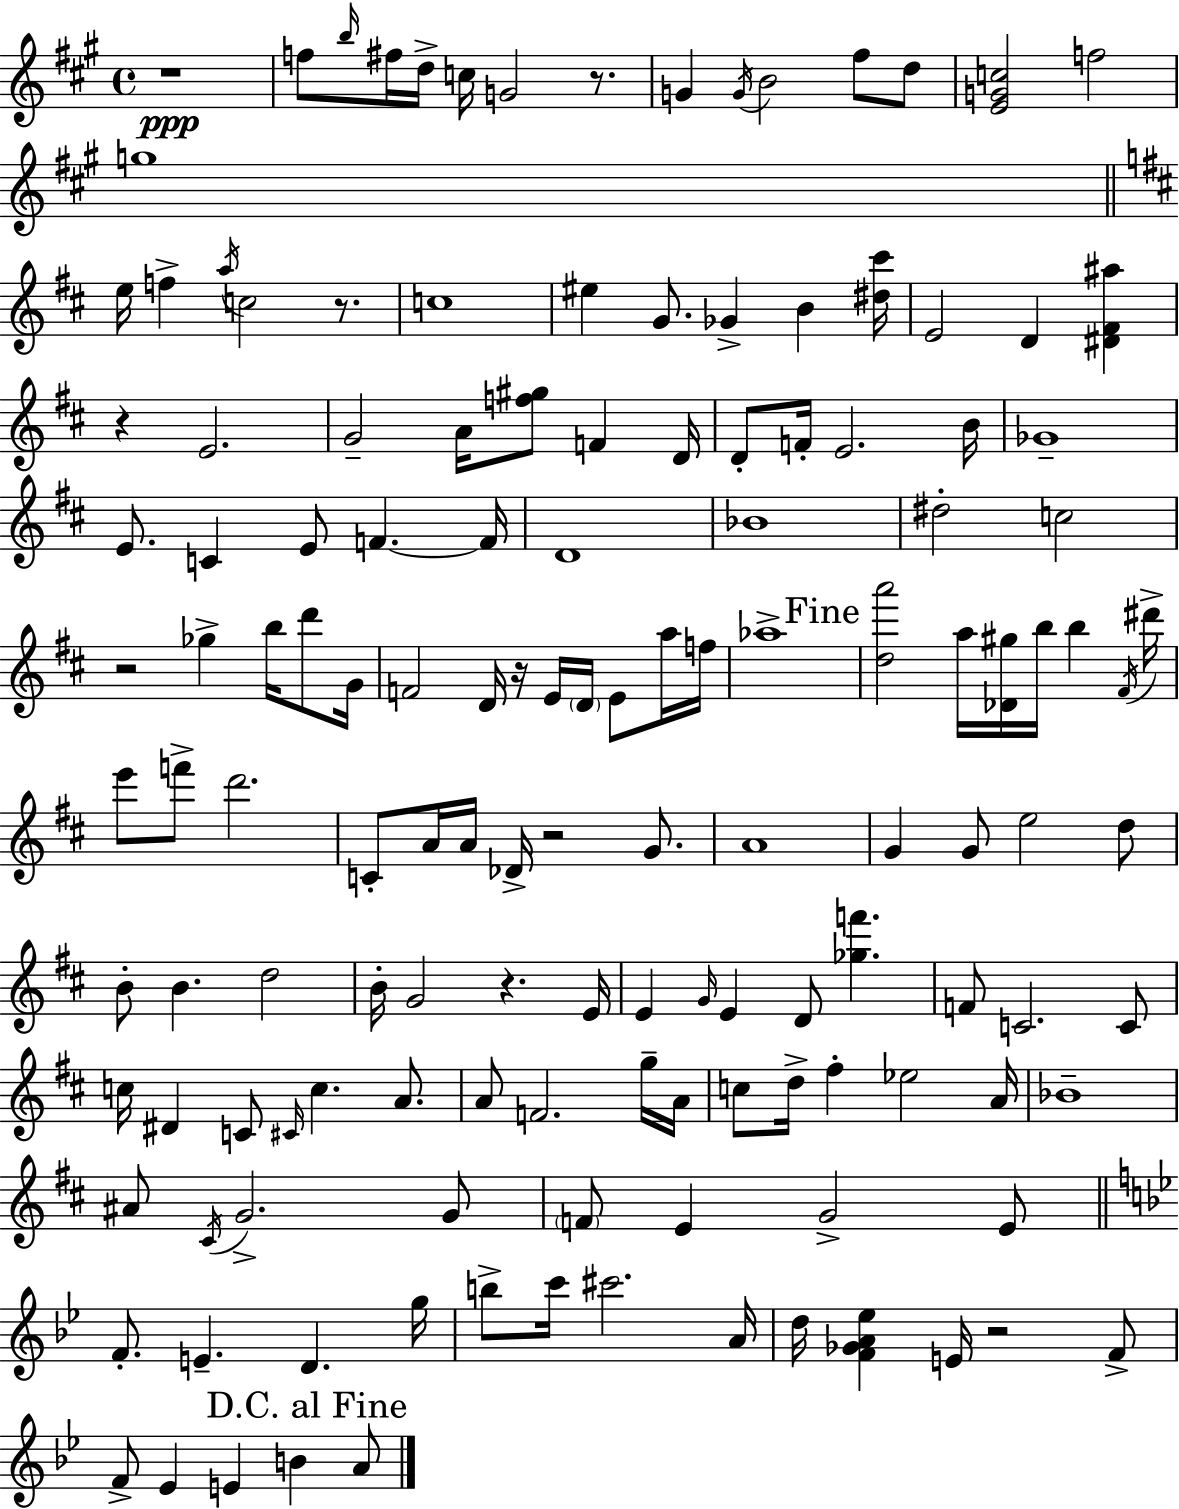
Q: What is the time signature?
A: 4/4